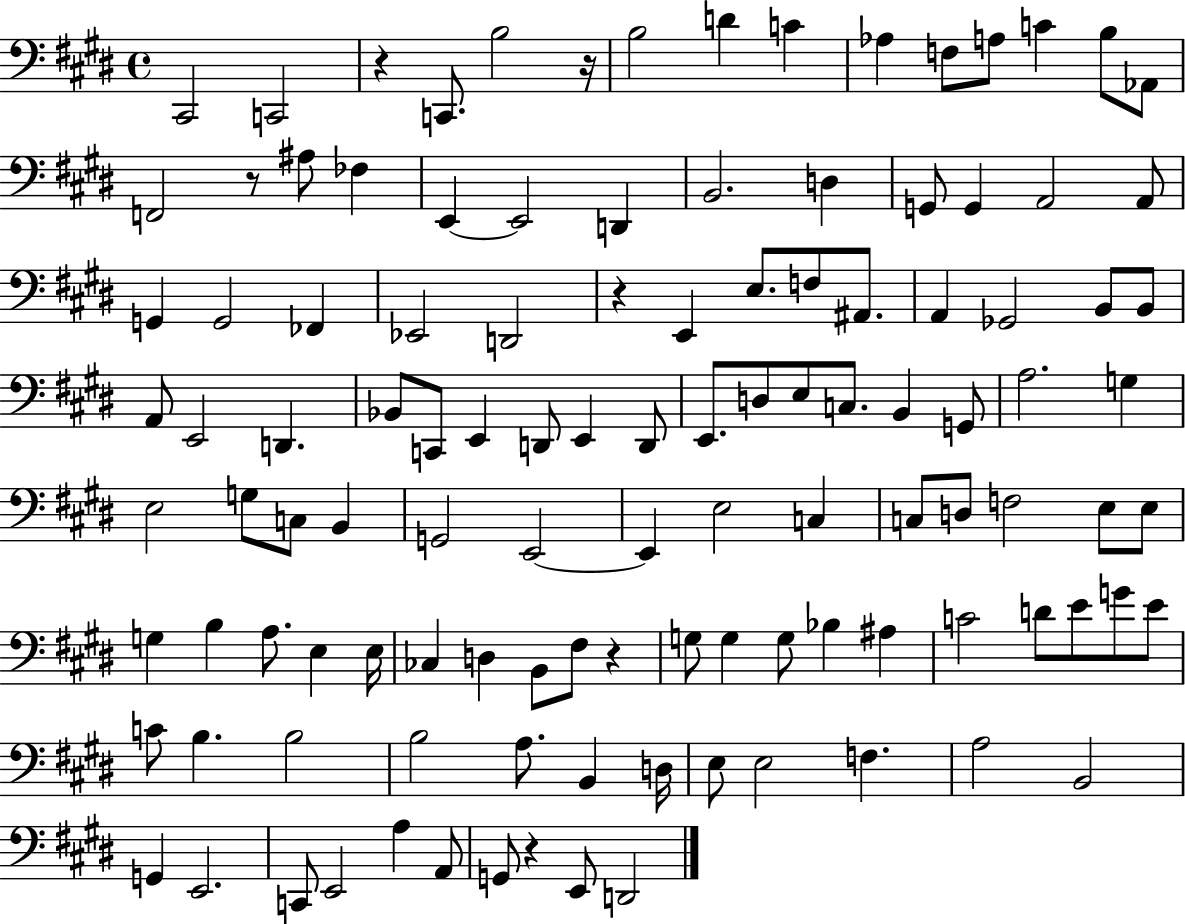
X:1
T:
M:C
L:1/8
K:E clef=bass
C,,4 =C,,4 | z2 =C,,3/2 B,4 z/2 | B,4 =D2 =C2 | _A,2 =F, =A, =C2 B, _A,, |
=F,,4 z ^A, _F,2 | E,,2- E,,4 =D,,2 | B,,6 =D,2 | =G,, =G,,2 A,,4 A,, |
=G,,2 =G,,4 _F,,2 | _E,,4 =D,,4 | z2 E,,2 E,3/2 =F, ^A,,3/2 | A,,2 _G,,4 B,, B,, |
A,, E,,4 =D,,3 | _B,, =C,, E,,2 =D,, E,,2 =D,, | E,,3/2 =D, E, =C,3/2 B,,2 =G,, | A,6 =G,2 |
E,4 =G, =C, B,,2 | =G,,4 E,,4- | E,,2 E,4 =C,2 | =C, =D, =F,4 E, E, |
=G,2 B,2 A,3/2 E,2 E,/2 | _C,2 =D,2 B,, F, z2 | =G, =G,2 =G, _B,2 ^A,2 | =C4 =D E =G E |
=C B,3 B,4 | B,4 A,3/2 B,,2 =D,/2 | E, E,4 =F,3 | A,4 B,,4 |
=G,,2 E,,6 | =C,, E,,4 A,2 A,, | =G,, z2 E,, =D,,4 |]